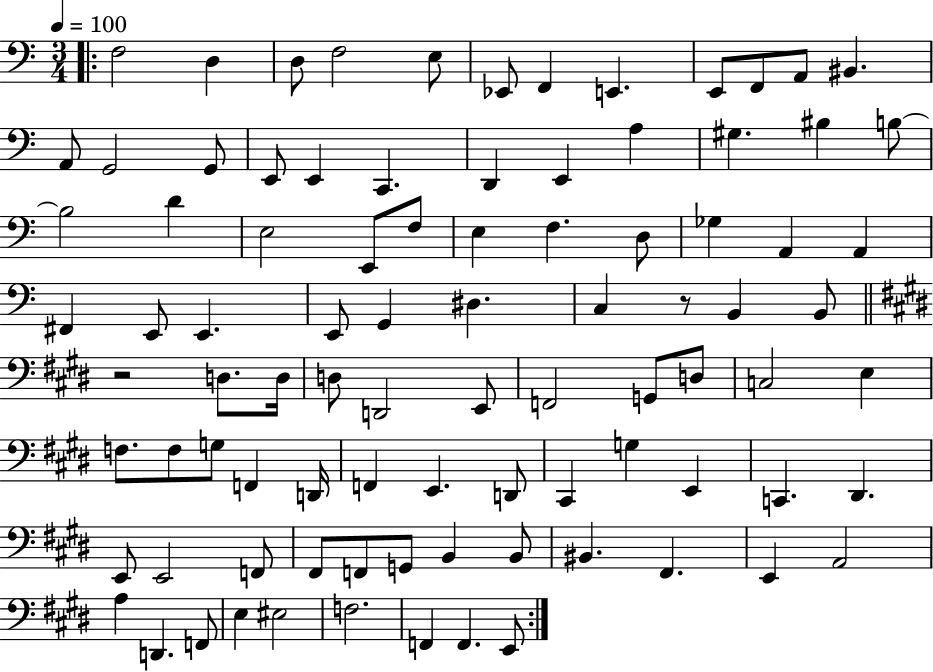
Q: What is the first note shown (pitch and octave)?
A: F3